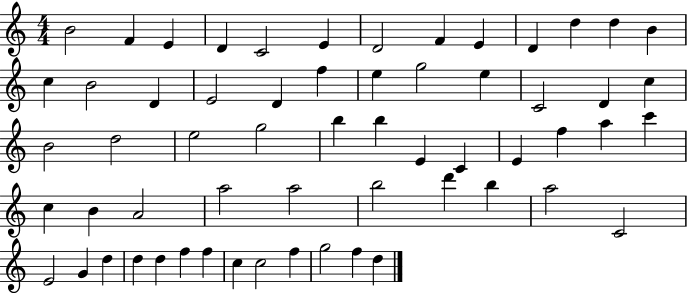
B4/h F4/q E4/q D4/q C4/h E4/q D4/h F4/q E4/q D4/q D5/q D5/q B4/q C5/q B4/h D4/q E4/h D4/q F5/q E5/q G5/h E5/q C4/h D4/q C5/q B4/h D5/h E5/h G5/h B5/q B5/q E4/q C4/q E4/q F5/q A5/q C6/q C5/q B4/q A4/h A5/h A5/h B5/h D6/q B5/q A5/h C4/h E4/h G4/q D5/q D5/q D5/q F5/q F5/q C5/q C5/h F5/q G5/h F5/q D5/q